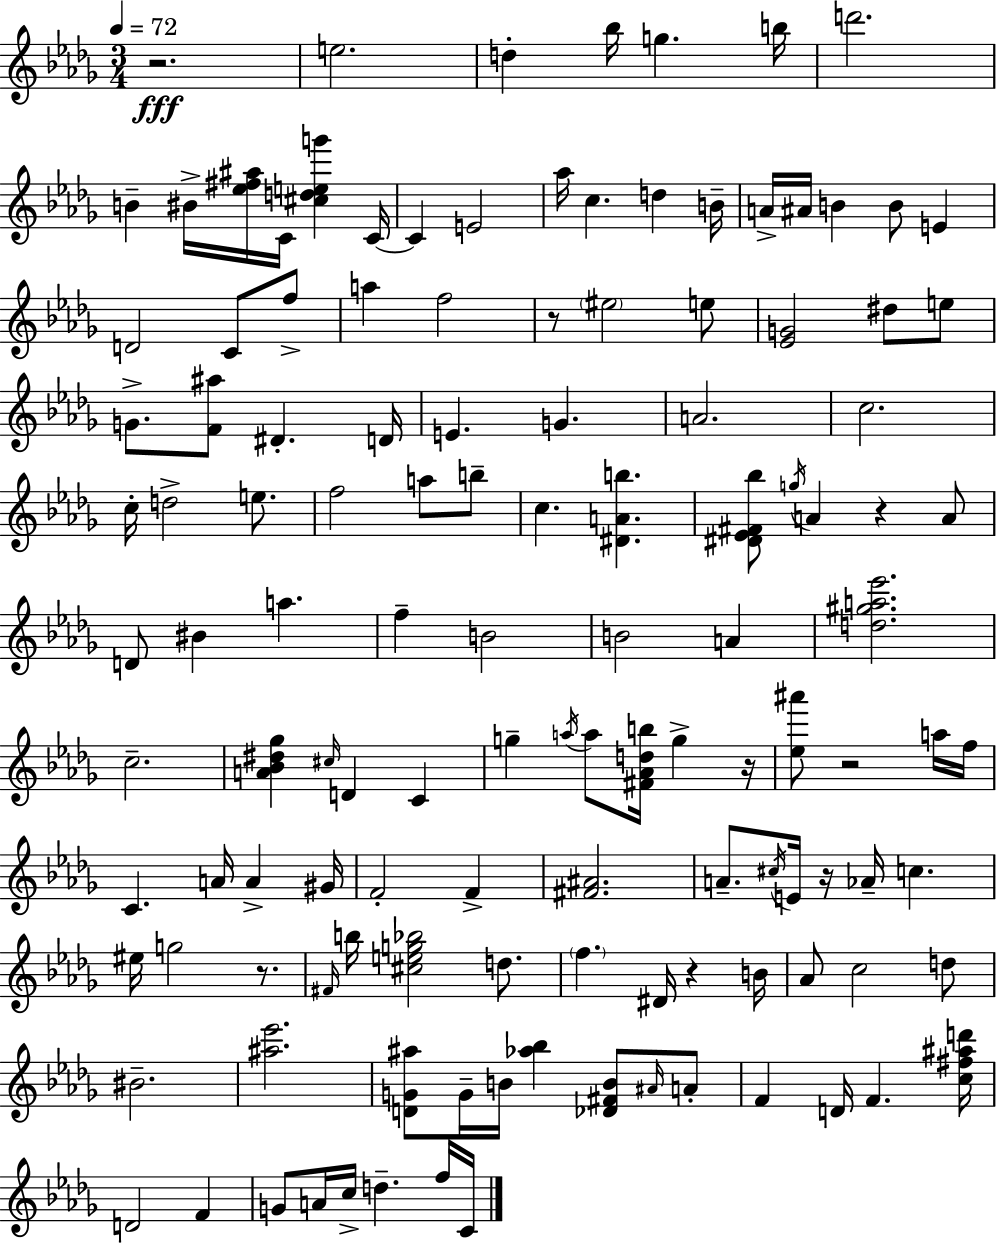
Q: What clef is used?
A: treble